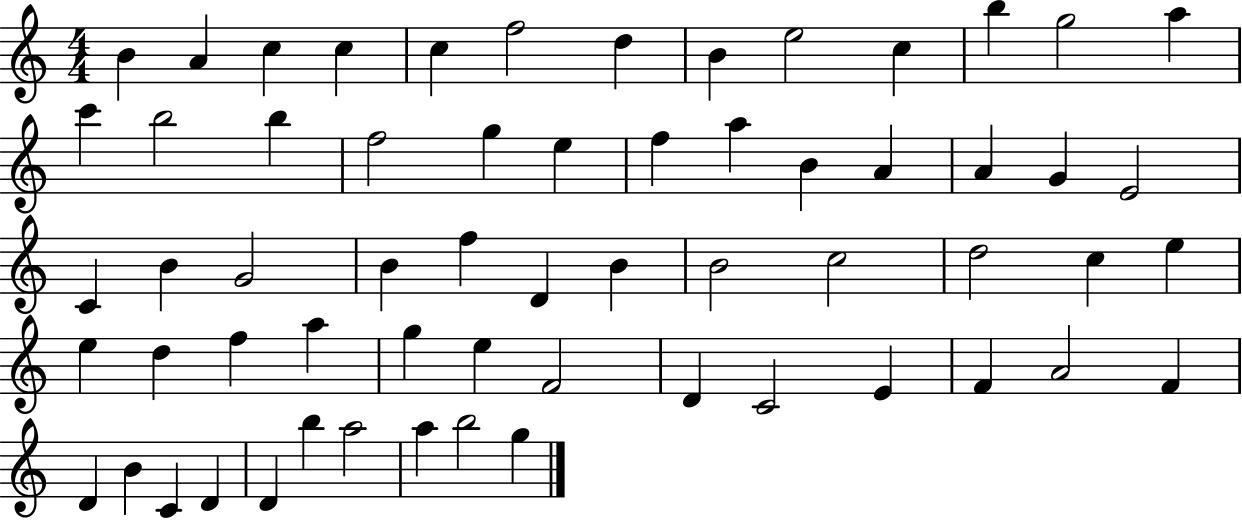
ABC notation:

X:1
T:
M:4/4
L:1/8
K:C
B2 A2 c2 c2 | c2 f4 d2 | B2 e4 c2 | b2 g4 a2 |
c'2 b4 b2 | f4 g2 e2 | f2 a2 B2 A2 | A2 G2 E4 |
C2 B2 G4 | B2 f2 D2 B2 | B4 c4 | d4 c2 e2 |
e2 d2 f2 a2 | g2 e2 F4 | D2 C4 E2 | F2 A4 F2 |
D2 B2 C2 D2 | D2 b2 a4 | a2 b4 g2 |]